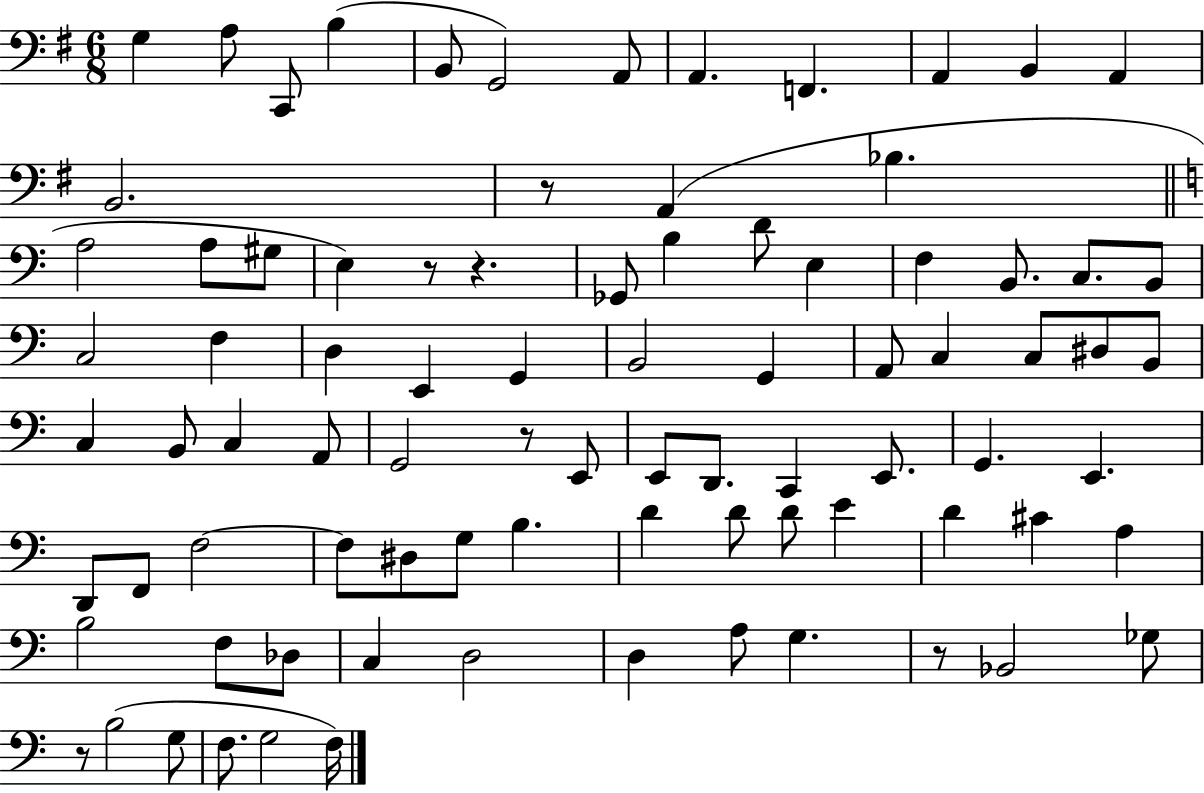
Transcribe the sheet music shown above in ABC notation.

X:1
T:
M:6/8
L:1/8
K:G clef=bass
G,2 A, C,, (B,2 | B,, G,,4) A,, | A,,3 =F,,3 | A,,2 B,,2 A,,2 |
B,,6 | z (A,,2 _B,3 ||
K:Am clef=bass
A,4 A, ^G, | E,2) z z3 | _G,, B,2 D E,2 | F,2 B,,3/2 C,3/2 B,, |
C,4 F,2 | D,2 E,,2 G,,2 | B,,4 G,,2 | A,, C,2 C, ^D, B,, |
C,2 B,, C,2 A,, | G,,4 z E,, | E,, D,,3/2 C,,2 E,,3/2 | G,,3 E,,3 |
D,, F,, F,4- | F, ^D, G, B,3 | D2 D D E2 | D2 ^C2 A,2 |
B,4 F, _D, | C,2 D,4 | D,2 A, G,3 | z _B,,4 _G, |
z (B,4 G, | F,3/2 G,4 F,/2) |]